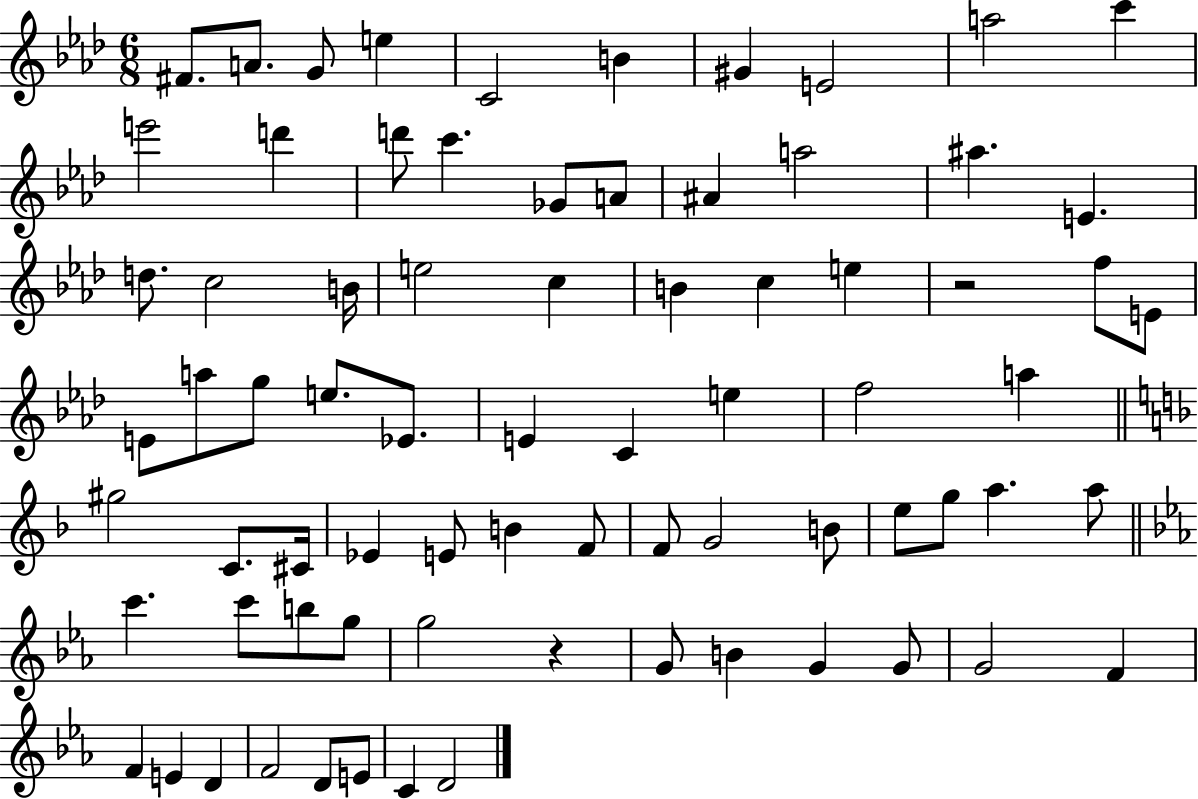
X:1
T:
M:6/8
L:1/8
K:Ab
^F3/2 =A3/2 G =e2 | C4 =B2 | ^G2 =E4 | =a4 c'2 |
=e'4 =d'2 | =d' c'3 _G =A | ^A2 =a4 | ^a3 =E3 |
=d3/2 c4 =B/2 | =e4 c2 | =B2 c2 =e2 | z4 f =E |
=E =a g =e3/2 _E3/2 | =E2 C2 =e2 | f4 =a2 ||
K:Dm
^g4 C3/2 ^C/2 | _E2 =E =B2 F | F G4 =B | e g a3 a ||
K:Eb
c'3 c' =b g | g4 z2 | G =B2 G2 G | G4 F2 |
F2 =E2 D2 | F4 D =E | C2 D4 |]